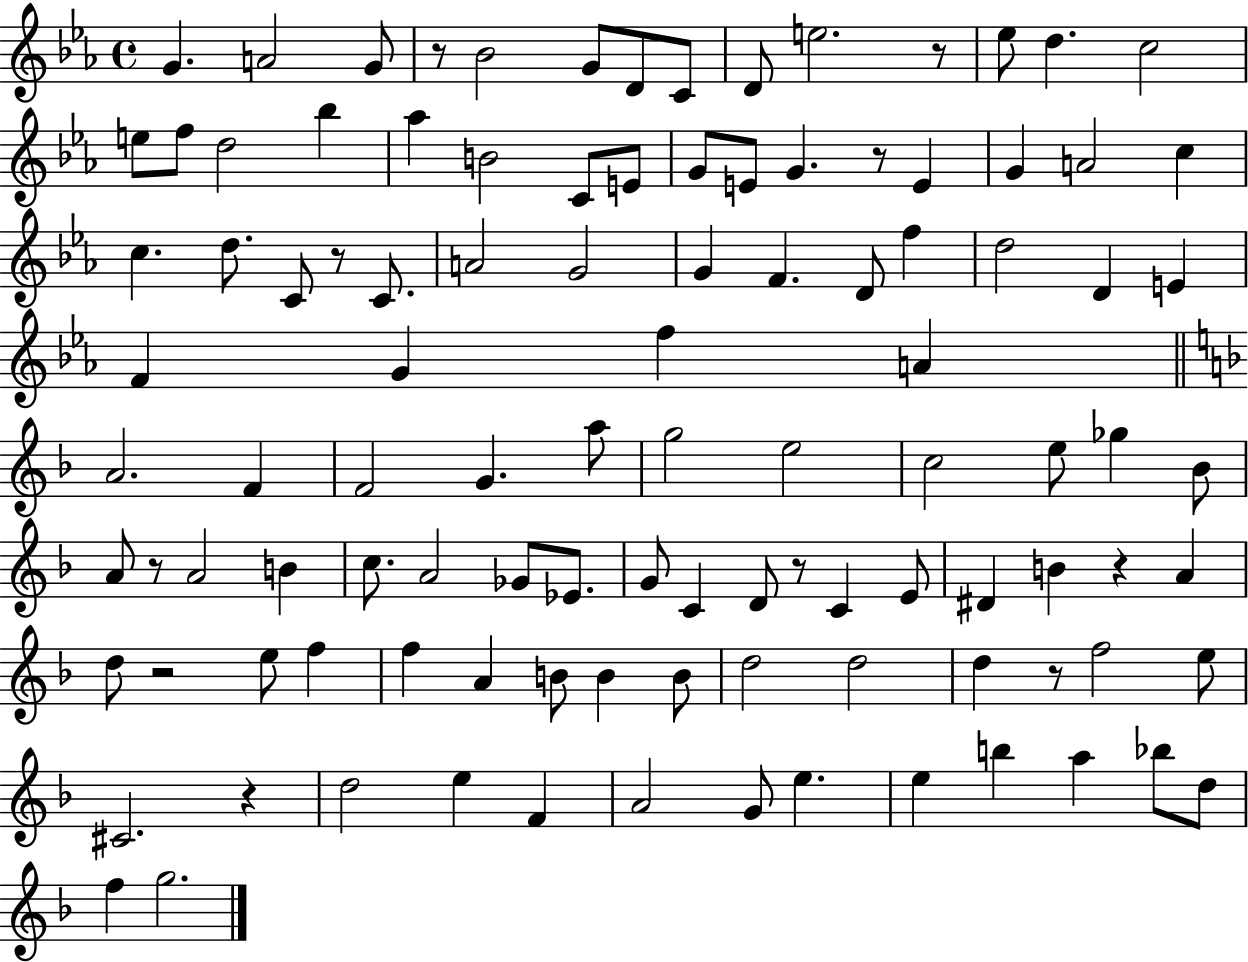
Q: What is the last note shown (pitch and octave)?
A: G5